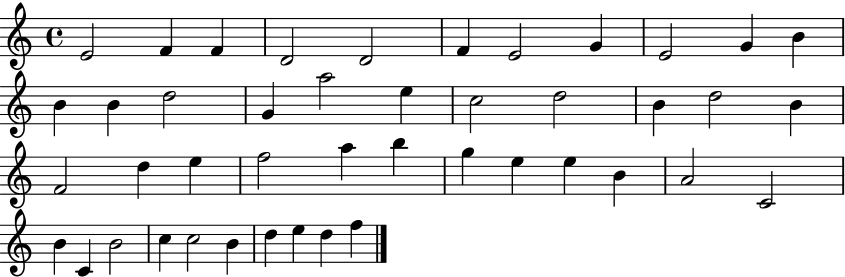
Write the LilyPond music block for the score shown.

{
  \clef treble
  \time 4/4
  \defaultTimeSignature
  \key c \major
  e'2 f'4 f'4 | d'2 d'2 | f'4 e'2 g'4 | e'2 g'4 b'4 | \break b'4 b'4 d''2 | g'4 a''2 e''4 | c''2 d''2 | b'4 d''2 b'4 | \break f'2 d''4 e''4 | f''2 a''4 b''4 | g''4 e''4 e''4 b'4 | a'2 c'2 | \break b'4 c'4 b'2 | c''4 c''2 b'4 | d''4 e''4 d''4 f''4 | \bar "|."
}